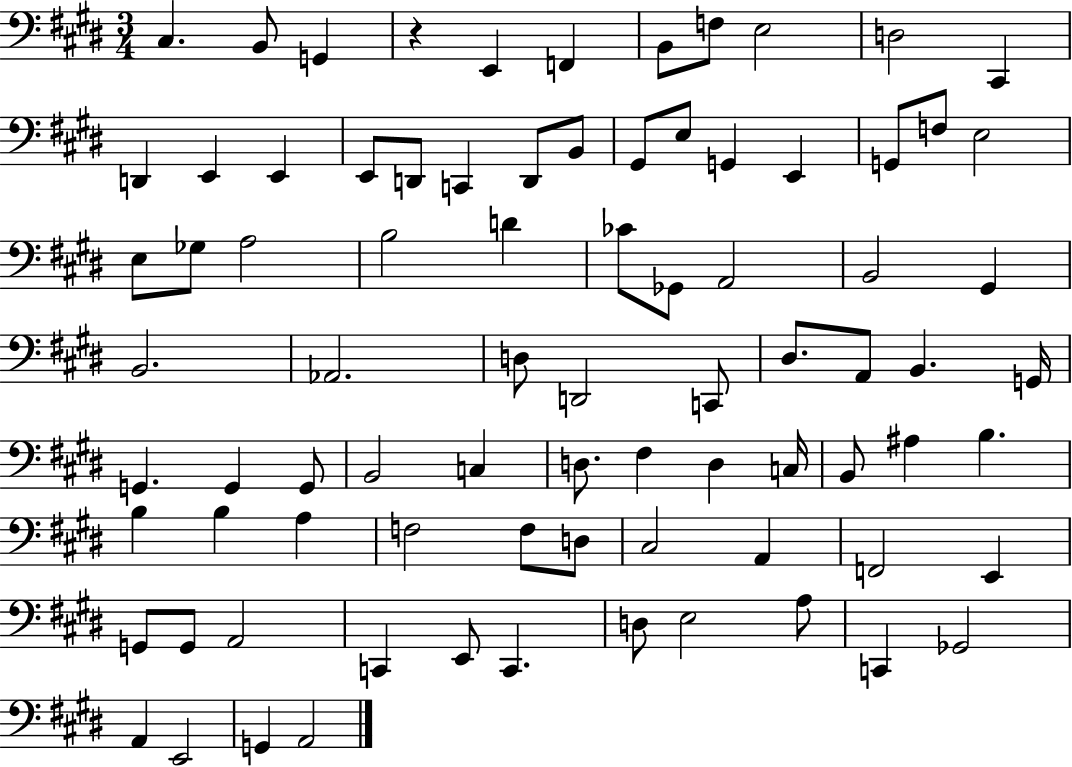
X:1
T:
M:3/4
L:1/8
K:E clef=bass
C,3 B,, =G,,2 | z2 E,,2 =F,,2 | B,, =F, E,4 | =D,4 C,,2 |
=D,,2 E,,2 E,,2 | E,, =D,, =C,,2 =D,, B,, | G,, E, =G,,2 E,,2 | =G,, =F, E,4 |
E, _G, A,4 | B,4 =D2 | _C _G,, A,,4 | B,,4 G,,2 |
B,,6 | _A,,6 | =D, =D,,4 =C,, | D,3/2 A,, B,,3 =G,,/2 |
=G,,3 =G,,2 =G,, | B,,4 =C,2 | =D,3/2 F,2 =D,2 =C,/2 | B,, ^A,2 B,3 |
B,2 B,2 A,2 | =F,4 =F, =D, | C,4 A,,2 | =F,,4 E,,2 |
=G,, =G,, A,,4 | =C,,2 E,, =C,,3 | =D, E,4 A, | =C,,2 _G,,4 |
A,,2 E,,4 | =G,,2 A,,4 |]